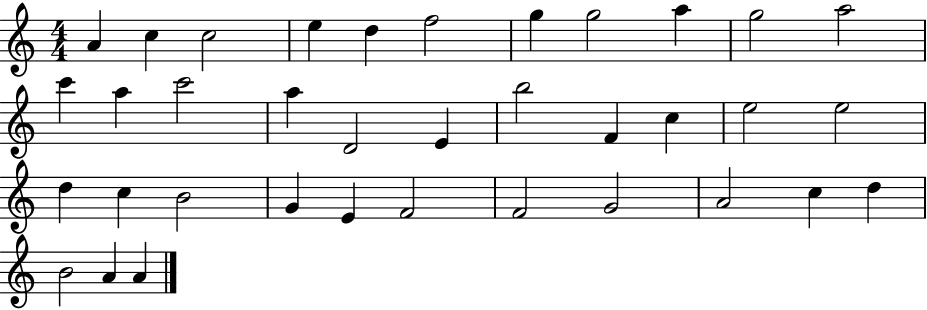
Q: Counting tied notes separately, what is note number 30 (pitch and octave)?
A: G4